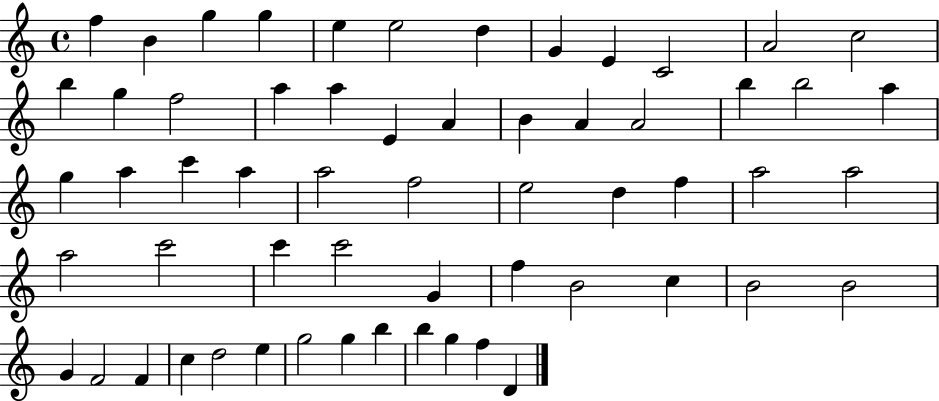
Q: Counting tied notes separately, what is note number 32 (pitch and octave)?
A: E5